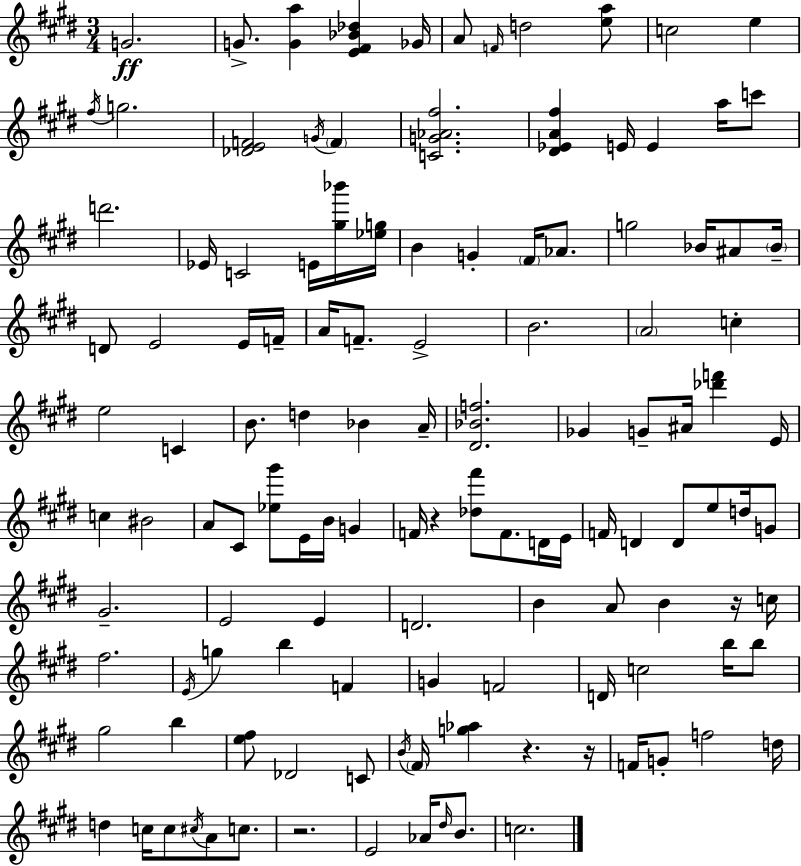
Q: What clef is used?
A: treble